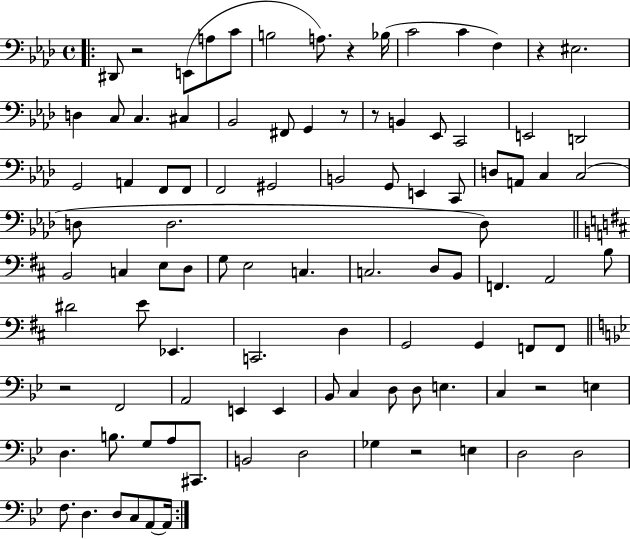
X:1
T:
M:C
L:1/8
K:Ab clef=bass
|: ^D,, z4 (=E,, =A, C | =B,4 =A,3/2) z2 (_B,/2 | C4 C2 F,2) | z2 ^E,6 |
=D,2 C, C,3 ^C,2 | B,,4 ^F,, G,,2 z | z =B,,2 E,, C,,4 | =E,,4 =D,,4 |
G,,4 =A,,2 F,, F,, | F,,4 ^G,,4 | =B,,4 G,, =E,,2 C,, | =D, =A,, C,2 (C,4 |
=D, =D,6 =D,) ||
K:D clef=bass
B,,4 =C,2 E, D, | G, E,4 =C,3 | =C,6 D, B,, | =F,,3 A,,4 B, |
^D4 E _E,,3 | =C,,6 D,2 | G,,4 G,,2 =F,, =F,, ||
K:Bb clef=bass
z4 F,,4 | A,,4 =E,,2 =E,,2 | B,, C,2 D, D, =E,3 | C,2 z4 =E,2 |
D,3 =B,3/2 G, A, ^C,,3/2 | =B,,4 D,4 | _G,2 z4 =E,2 | D,4 D,4 |
F,3/2 D,3 D, C, A,,- A,,/2 :|